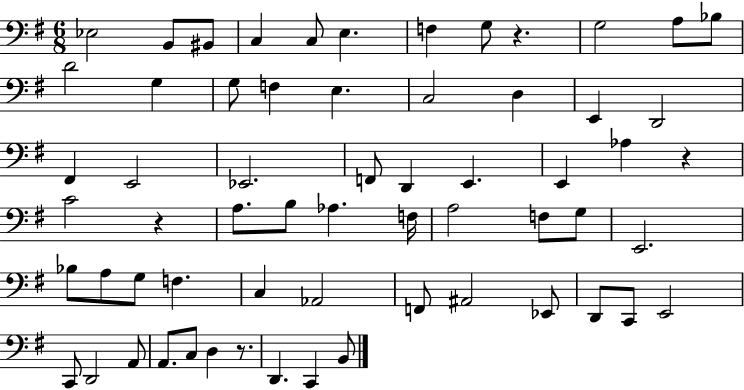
{
  \clef bass
  \numericTimeSignature
  \time 6/8
  \key g \major
  ees2 b,8 bis,8 | c4 c8 e4. | f4 g8 r4. | g2 a8 bes8 | \break d'2 g4 | g8 f4 e4. | c2 d4 | e,4 d,2 | \break fis,4 e,2 | ees,2. | f,8 d,4 e,4. | e,4 aes4 r4 | \break c'2 r4 | a8. b8 aes4. f16 | a2 f8 g8 | e,2. | \break bes8 a8 g8 f4. | c4 aes,2 | f,8 ais,2 ees,8 | d,8 c,8 e,2 | \break c,8 d,2 a,8 | a,8. c8 d4 r8. | d,4. c,4 b,8 | \bar "|."
}